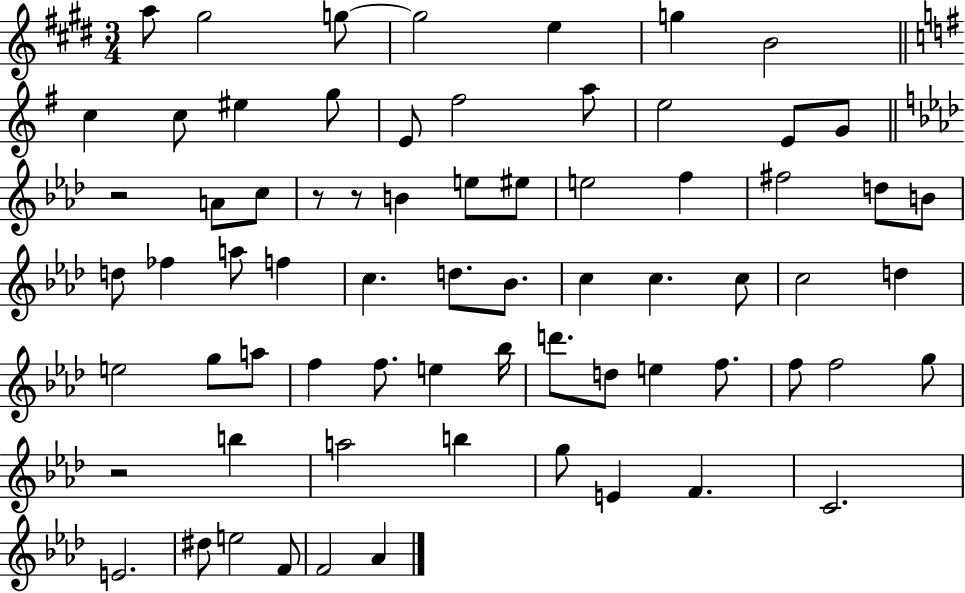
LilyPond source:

{
  \clef treble
  \numericTimeSignature
  \time 3/4
  \key e \major
  a''8 gis''2 g''8~ | g''2 e''4 | g''4 b'2 | \bar "||" \break \key g \major c''4 c''8 eis''4 g''8 | e'8 fis''2 a''8 | e''2 e'8 g'8 | \bar "||" \break \key aes \major r2 a'8 c''8 | r8 r8 b'4 e''8 eis''8 | e''2 f''4 | fis''2 d''8 b'8 | \break d''8 fes''4 a''8 f''4 | c''4. d''8. bes'8. | c''4 c''4. c''8 | c''2 d''4 | \break e''2 g''8 a''8 | f''4 f''8. e''4 bes''16 | d'''8. d''8 e''4 f''8. | f''8 f''2 g''8 | \break r2 b''4 | a''2 b''4 | g''8 e'4 f'4. | c'2. | \break e'2. | dis''8 e''2 f'8 | f'2 aes'4 | \bar "|."
}